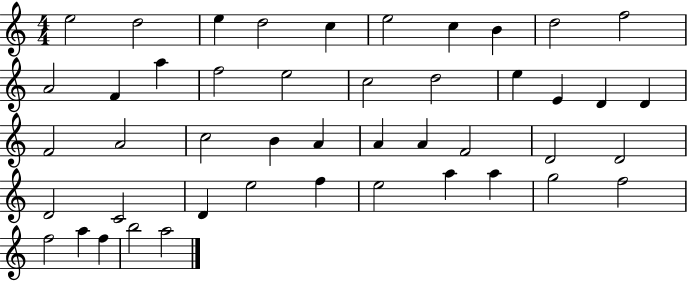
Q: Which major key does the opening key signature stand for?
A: C major